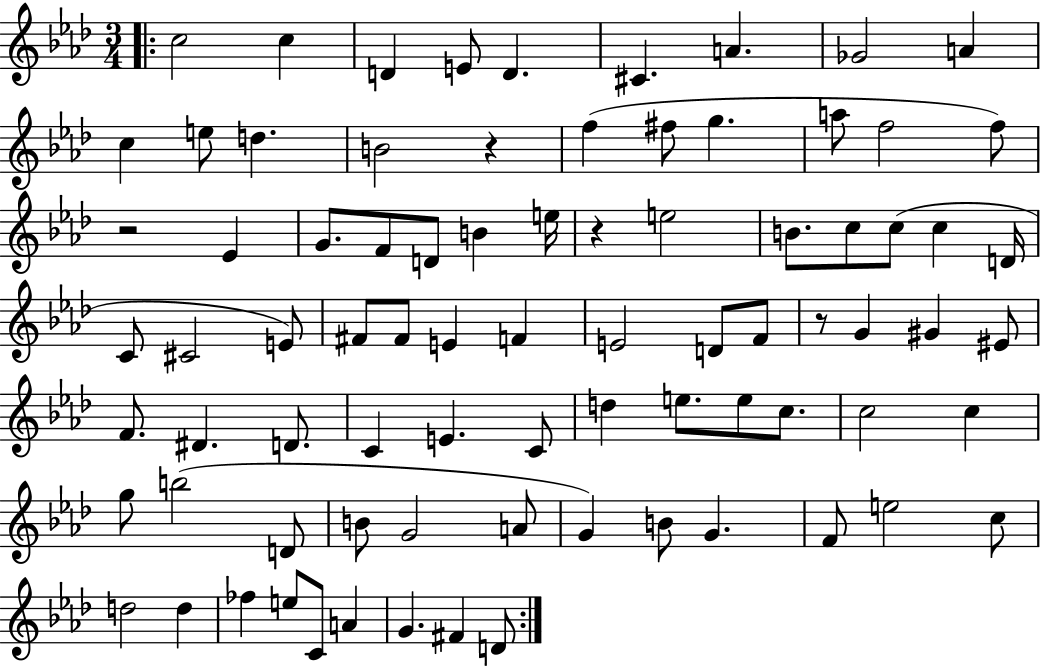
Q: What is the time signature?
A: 3/4